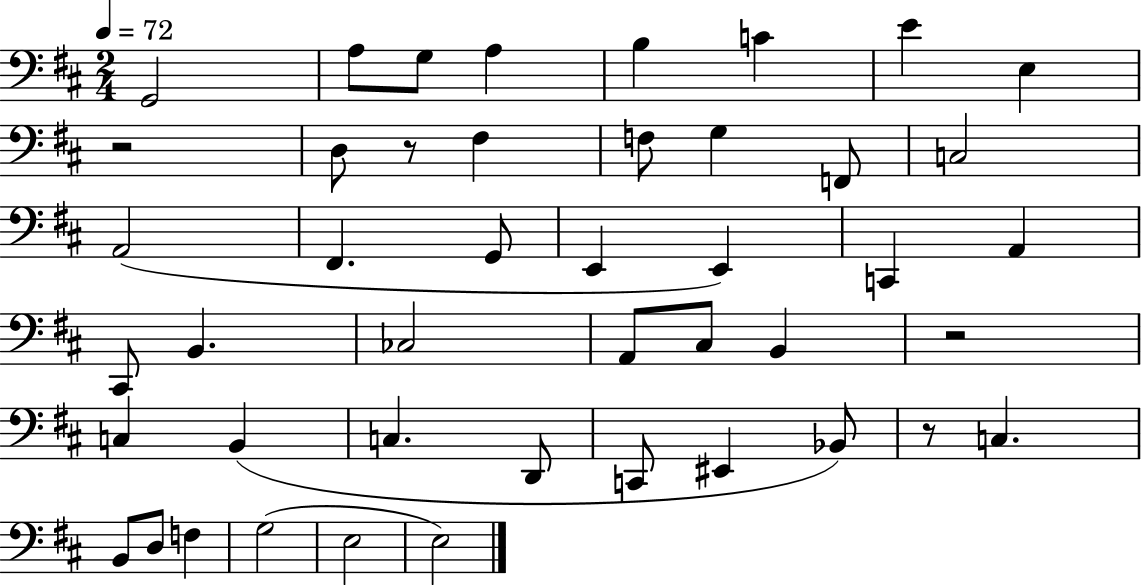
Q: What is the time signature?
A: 2/4